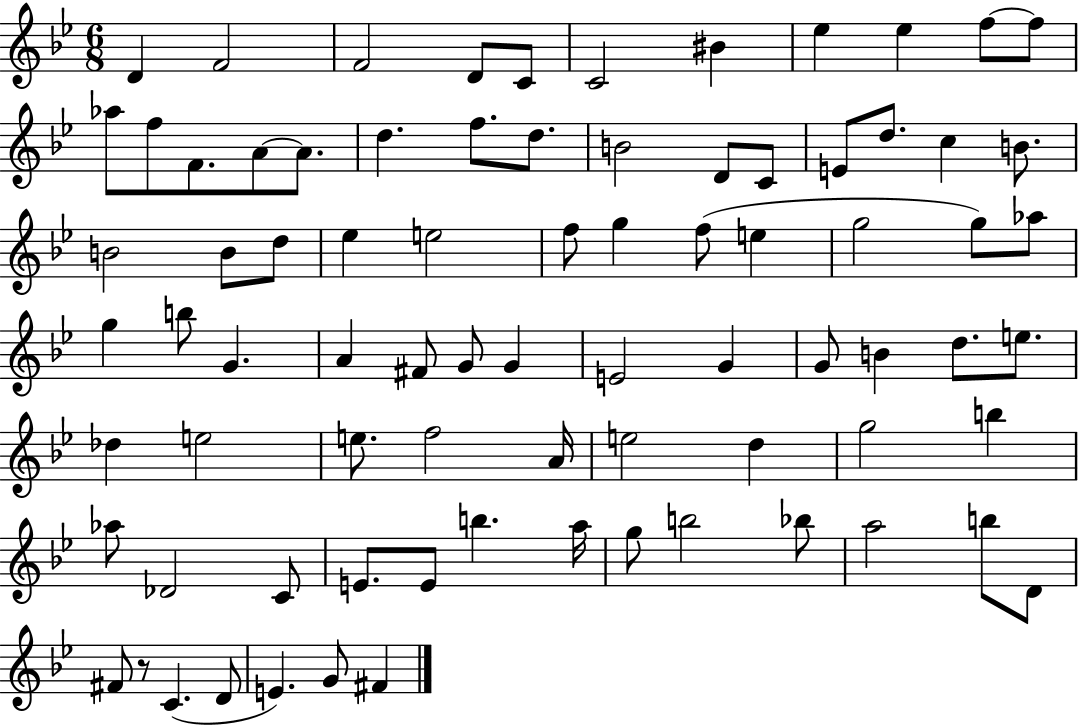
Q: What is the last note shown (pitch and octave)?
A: F#4